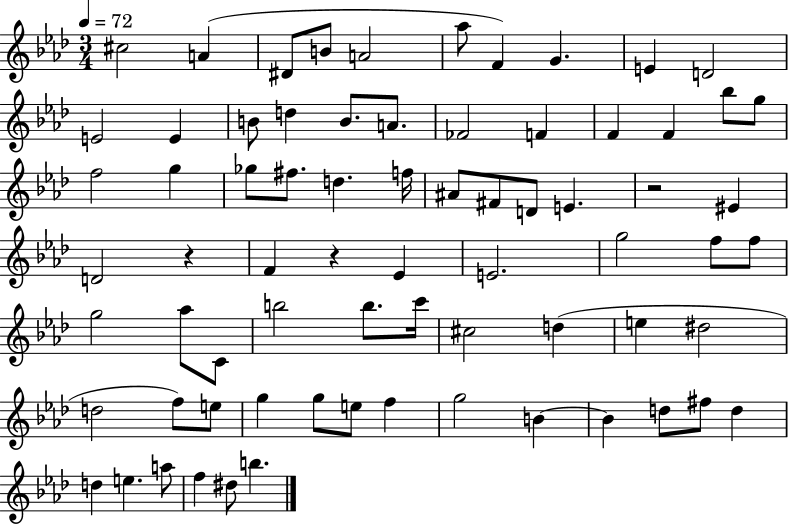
X:1
T:
M:3/4
L:1/8
Q:1/4=72
K:Ab
^c4 (=A2 | ^D =B =A4 | a F2) G3 | =E2 =D4 |
=E4 =E2 | =B =d2 =B3/2 =A3/2 | _F4 =F2 | F2 F2 b g |
f4 g2 | _g ^f3/2 =d3 =f/2 | ^A ^F =D =E3 | z4 ^E2 |
=D4 z2 | F2 z2 E2 | =E6 | g4 f f |
g4 a C | =b4 =b3/2 c'/2 | ^c4 (=d2 | =e2 ^d4 |
=d4 f) =e | g2 g =e f2 | g4 =B2- | =B2 =d ^f =d2 |
=d2 =e3 =a | f2 ^d =b3 |]